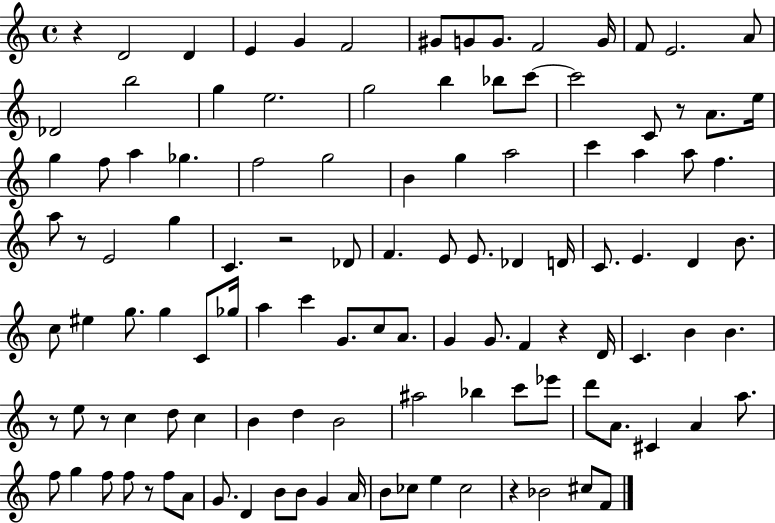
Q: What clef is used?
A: treble